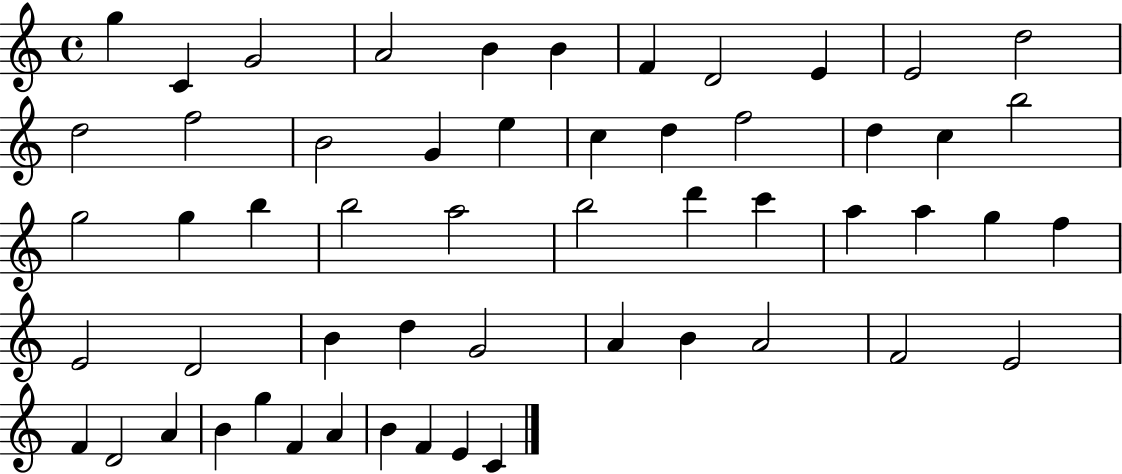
{
  \clef treble
  \time 4/4
  \defaultTimeSignature
  \key c \major
  g''4 c'4 g'2 | a'2 b'4 b'4 | f'4 d'2 e'4 | e'2 d''2 | \break d''2 f''2 | b'2 g'4 e''4 | c''4 d''4 f''2 | d''4 c''4 b''2 | \break g''2 g''4 b''4 | b''2 a''2 | b''2 d'''4 c'''4 | a''4 a''4 g''4 f''4 | \break e'2 d'2 | b'4 d''4 g'2 | a'4 b'4 a'2 | f'2 e'2 | \break f'4 d'2 a'4 | b'4 g''4 f'4 a'4 | b'4 f'4 e'4 c'4 | \bar "|."
}